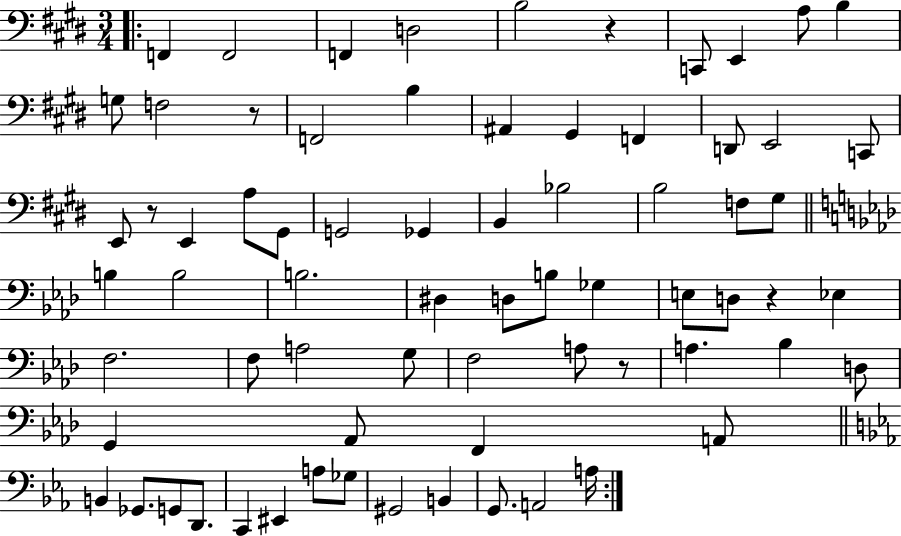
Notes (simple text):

F2/q F2/h F2/q D3/h B3/h R/q C2/e E2/q A3/e B3/q G3/e F3/h R/e F2/h B3/q A#2/q G#2/q F2/q D2/e E2/h C2/e E2/e R/e E2/q A3/e G#2/e G2/h Gb2/q B2/q Bb3/h B3/h F3/e G#3/e B3/q B3/h B3/h. D#3/q D3/e B3/e Gb3/q E3/e D3/e R/q Eb3/q F3/h. F3/e A3/h G3/e F3/h A3/e R/e A3/q. Bb3/q D3/e G2/q Ab2/e F2/q A2/e B2/q Gb2/e. G2/e D2/e. C2/q E#2/q A3/e Gb3/e G#2/h B2/q G2/e. A2/h A3/s